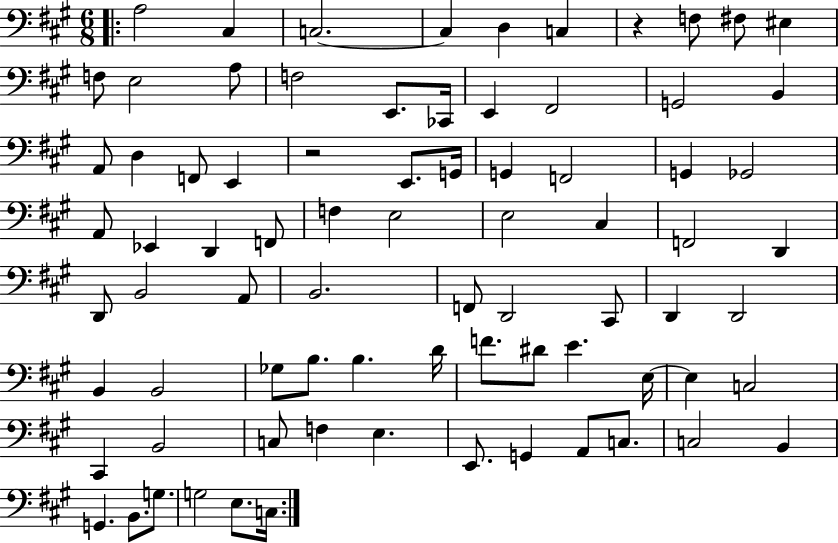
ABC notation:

X:1
T:
M:6/8
L:1/8
K:A clef=bass
|: A,4 C,2 | =C,6- | =C,2 D,2 =C,2 | z2 =F, ^F, ^E,2 |
=F, E,4 A, | =F,4 E,,3/2 _C,,/2 | E,,2 F,,4 | =G,,4 B,,2 |
A,, D,2 =F,, E,,2 | z4 E,,3/2 =G,,/2 | =G,,2 =F,,4 | =G,,2 _G,,4 |
A,, _E,,2 D,,2 =F,, | =F,2 E,4 | E,4 C,2 | =F,,4 D,,2 |
D,, B,,4 A,, | B,,6 | =F,, D,,4 C,, | D,,2 D,,4 |
B,,2 B,,4 | _G, B,3/2 B,3 D/2 | =F3/2 ^D E3 E,/2- | E,2 =C,4 |
C,,2 B,,4 | =C, =F,2 E,3 | E,,3/2 =G,,2 A,, =C,3/2 | =C,4 B,,2 |
=G,,3 B,,3/2 =G,3/2 | =G,4 E,3/2 =C,/2 :|